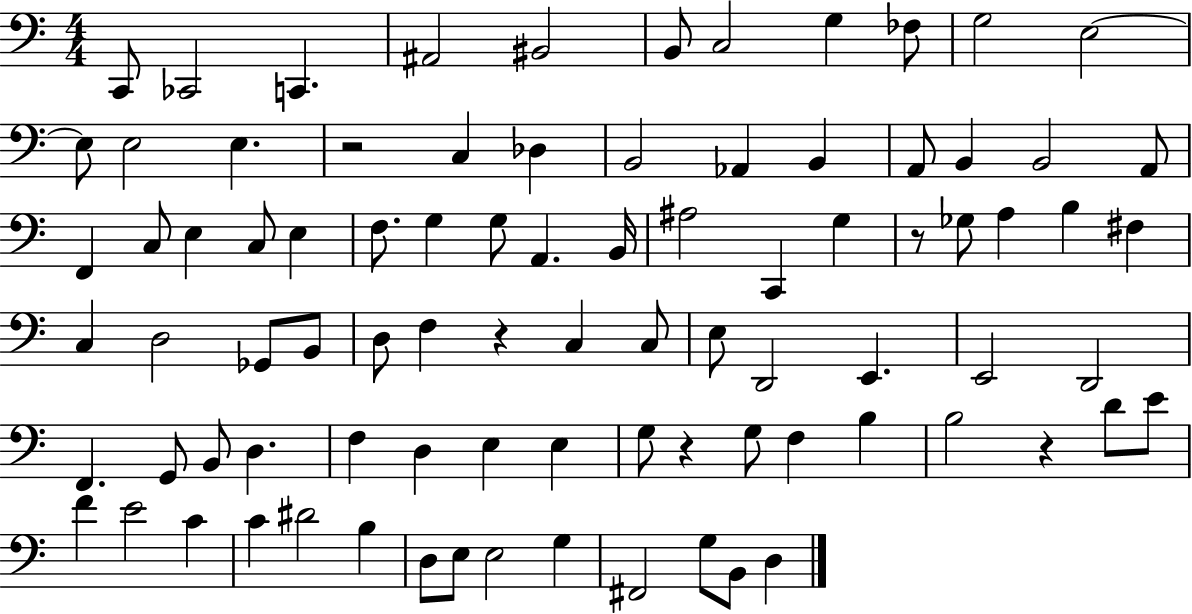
C2/e Cb2/h C2/q. A#2/h B#2/h B2/e C3/h G3/q Fb3/e G3/h E3/h E3/e E3/h E3/q. R/h C3/q Db3/q B2/h Ab2/q B2/q A2/e B2/q B2/h A2/e F2/q C3/e E3/q C3/e E3/q F3/e. G3/q G3/e A2/q. B2/s A#3/h C2/q G3/q R/e Gb3/e A3/q B3/q F#3/q C3/q D3/h Gb2/e B2/e D3/e F3/q R/q C3/q C3/e E3/e D2/h E2/q. E2/h D2/h F2/q. G2/e B2/e D3/q. F3/q D3/q E3/q E3/q G3/e R/q G3/e F3/q B3/q B3/h R/q D4/e E4/e F4/q E4/h C4/q C4/q D#4/h B3/q D3/e E3/e E3/h G3/q F#2/h G3/e B2/e D3/q